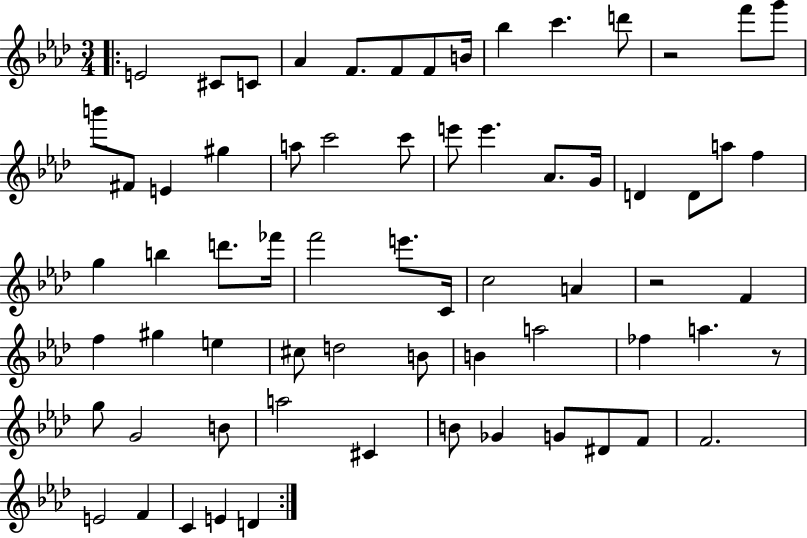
E4/h C#4/e C4/e Ab4/q F4/e. F4/e F4/e B4/s Bb5/q C6/q. D6/e R/h F6/e G6/e B6/e F#4/e E4/q G#5/q A5/e C6/h C6/e E6/e E6/q. Ab4/e. G4/s D4/q D4/e A5/e F5/q G5/q B5/q D6/e. Fb6/s F6/h E6/e. C4/s C5/h A4/q R/h F4/q F5/q G#5/q E5/q C#5/e D5/h B4/e B4/q A5/h Fb5/q A5/q. R/e G5/e G4/h B4/e A5/h C#4/q B4/e Gb4/q G4/e D#4/e F4/e F4/h. E4/h F4/q C4/q E4/q D4/q